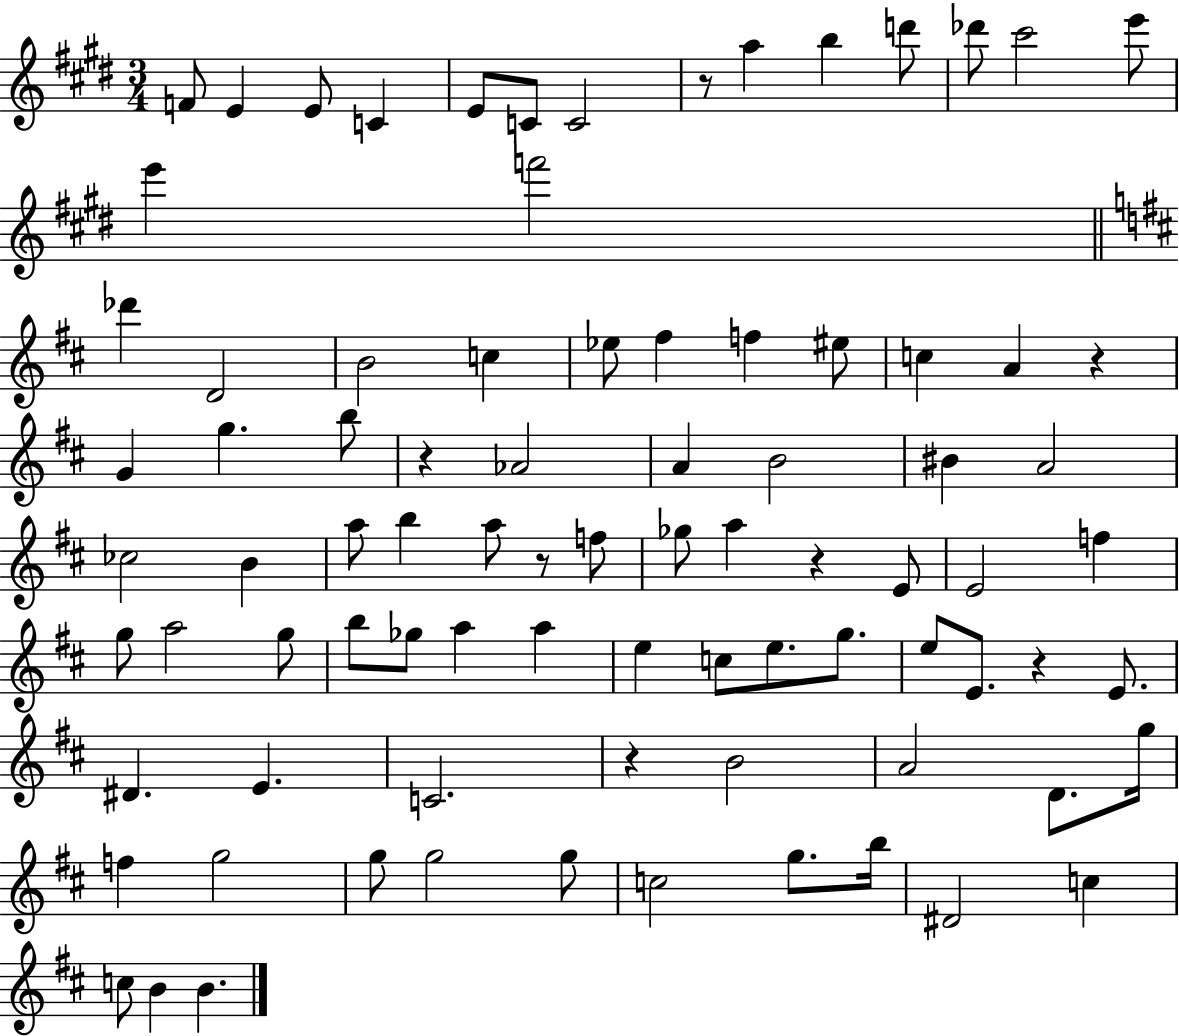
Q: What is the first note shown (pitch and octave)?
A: F4